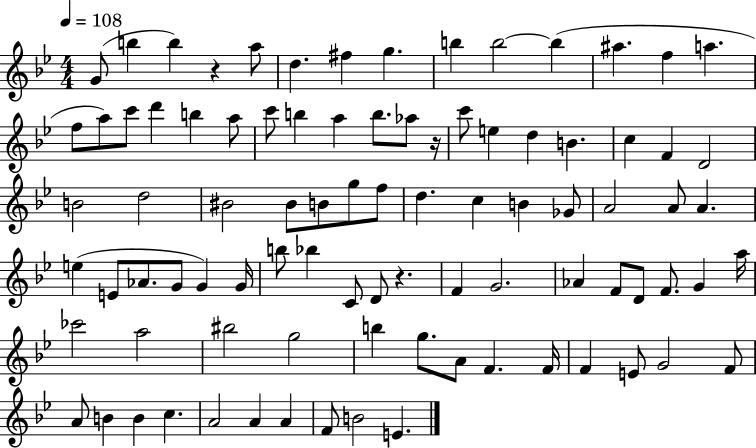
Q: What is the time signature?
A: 4/4